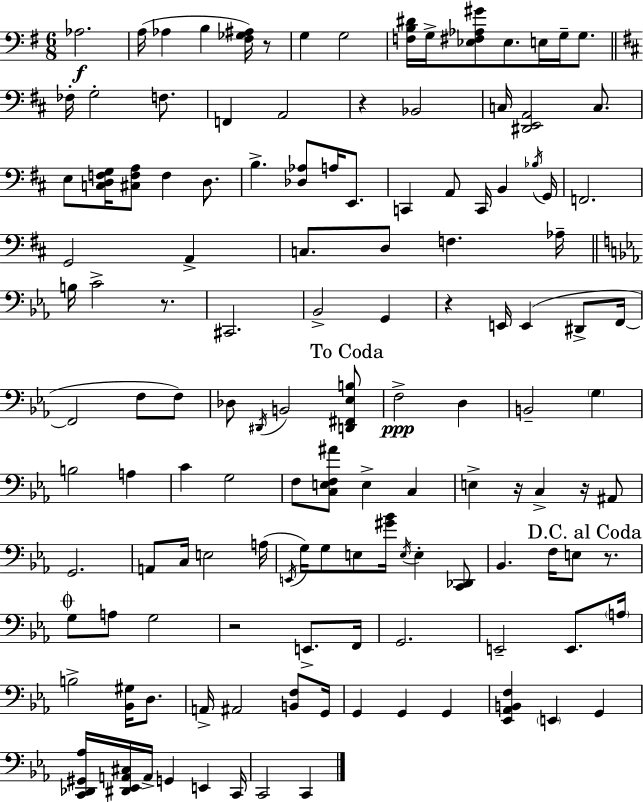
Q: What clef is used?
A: bass